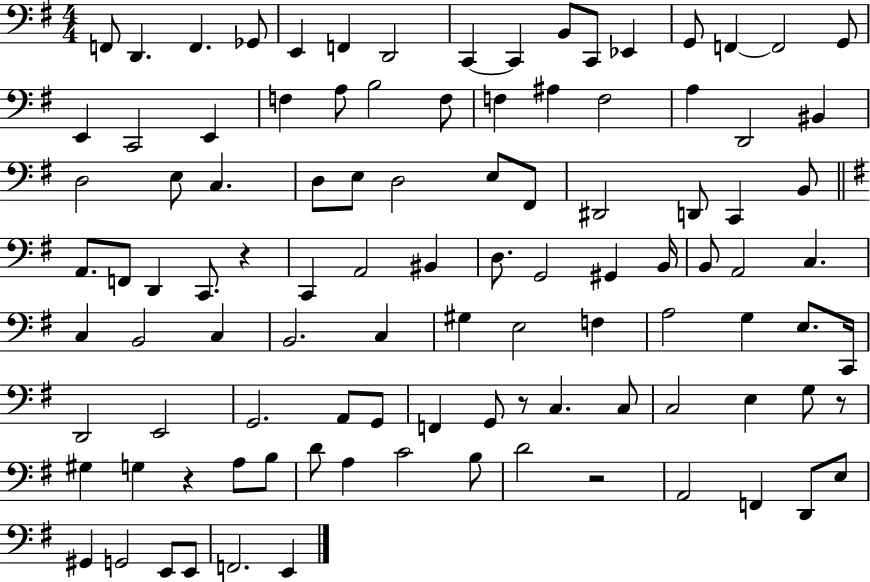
F2/e D2/q. F2/q. Gb2/e E2/q F2/q D2/h C2/q C2/q B2/e C2/e Eb2/q G2/e F2/q F2/h G2/e E2/q C2/h E2/q F3/q A3/e B3/h F3/e F3/q A#3/q F3/h A3/q D2/h B#2/q D3/h E3/e C3/q. D3/e E3/e D3/h E3/e F#2/e D#2/h D2/e C2/q B2/e A2/e. F2/e D2/q C2/e. R/q C2/q A2/h B#2/q D3/e. G2/h G#2/q B2/s B2/e A2/h C3/q. C3/q B2/h C3/q B2/h. C3/q G#3/q E3/h F3/q A3/h G3/q E3/e. C2/s D2/h E2/h G2/h. A2/e G2/e F2/q G2/e R/e C3/q. C3/e C3/h E3/q G3/e R/e G#3/q G3/q R/q A3/e B3/e D4/e A3/q C4/h B3/e D4/h R/h A2/h F2/q D2/e E3/e G#2/q G2/h E2/e E2/e F2/h. E2/q